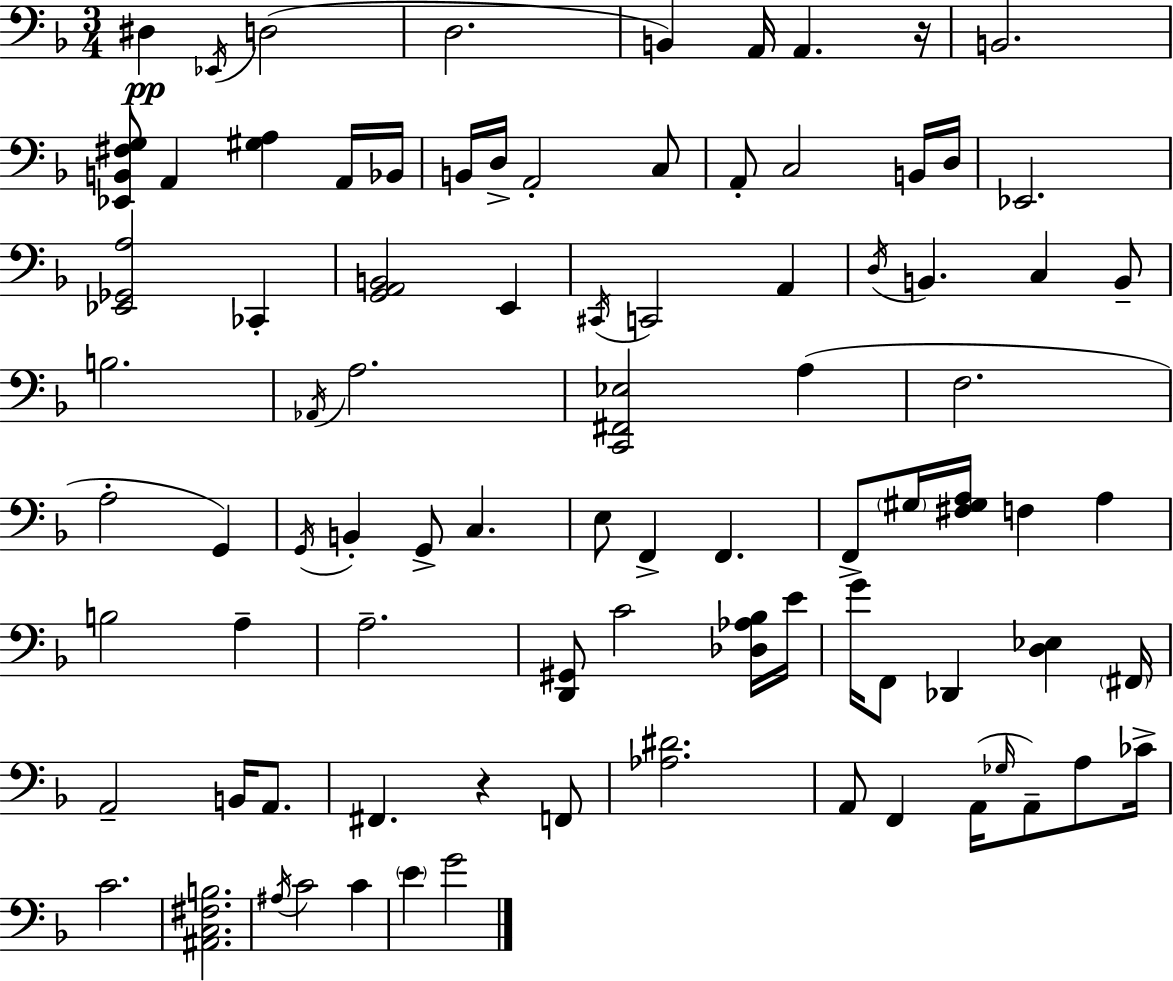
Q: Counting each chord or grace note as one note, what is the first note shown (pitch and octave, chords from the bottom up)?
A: D#3